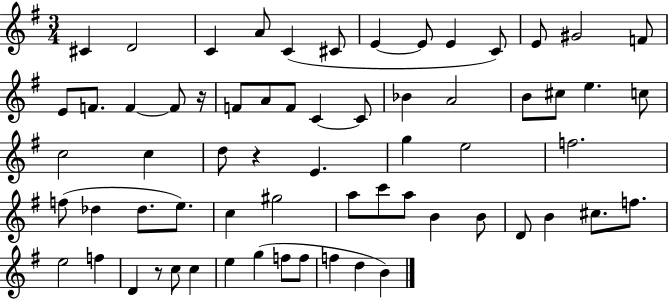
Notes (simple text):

C#4/q D4/h C4/q A4/e C4/q C#4/e E4/q E4/e E4/q C4/e E4/e G#4/h F4/e E4/e F4/e. F4/q F4/e R/s F4/e A4/e F4/e C4/q C4/e Bb4/q A4/h B4/e C#5/e E5/q. C5/e C5/h C5/q D5/e R/q E4/q. G5/q E5/h F5/h. F5/e Db5/q Db5/e. E5/e. C5/q G#5/h A5/e C6/e A5/e B4/q B4/e D4/e B4/q C#5/e. F5/e. E5/h F5/q D4/q R/e C5/e C5/q E5/q G5/q F5/e F5/e F5/q D5/q B4/q